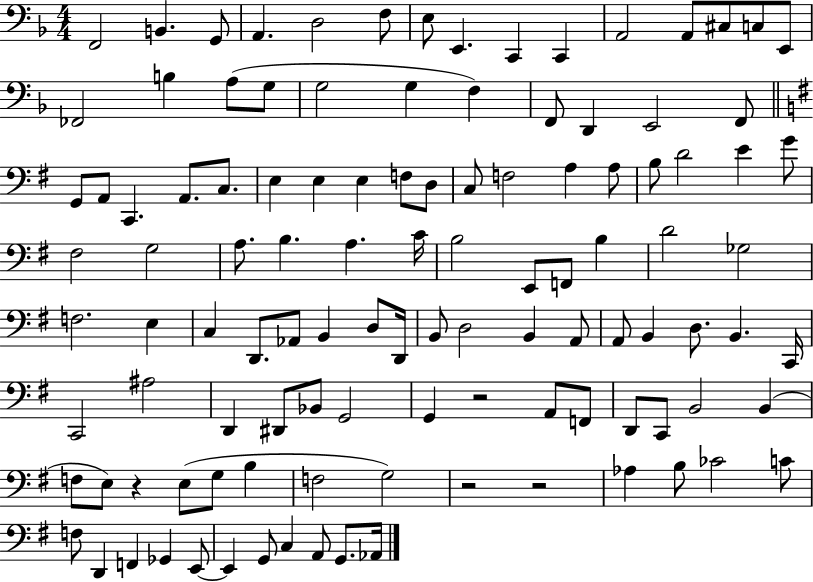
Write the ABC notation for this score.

X:1
T:
M:4/4
L:1/8
K:F clef=bass
F,,4 =B,,3 G,, | A,,3 D,4 F, | E, E,,3 C,,2 C,,2 | A,,4 A,, ^C, =C, E,, |
_F,,4 =B,2 (A, G, | G,4 G,2 F,2) | F,, D,,2 E,,4 F,, ||
K:G clef=bass
G,, A,, C,,3 A,,3/2 C,3/2 | E,2 E,2 E,2 =F, D, | C, =F,4 A,2 A, | B, D4 E2 G |
F,4 G,4 | A,3/2 B,3 A,3 C/2 | B,4 E,, =F,, B,2 | D4 _G,4 |
=F,6 E,2 | C,2 D,,3/2 _A,, B,,2 D, D,,/2 | B,, D,4 B,,2 A,, | A,, B,,2 D,3/2 B,,3 C,,/2 |
C,,4 ^A,4 | D,,2 ^D,, _B,, G,,4 | G,,2 z4 A,, =F,, | D,, C,, B,,4 (B,,2 |
=F, E,) z2 (E, G, B,2 | =F,4 G,4) | z4 z4 | _A,2 B, _C4 =C |
=F, D,,2 =F,,2 _G,,2 E,,- | E,,2 G,, C,2 A,, G,,3/2 _A,,/2 |]